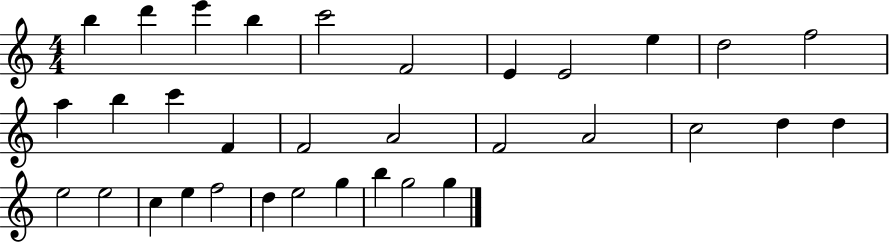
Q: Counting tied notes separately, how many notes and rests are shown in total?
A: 33